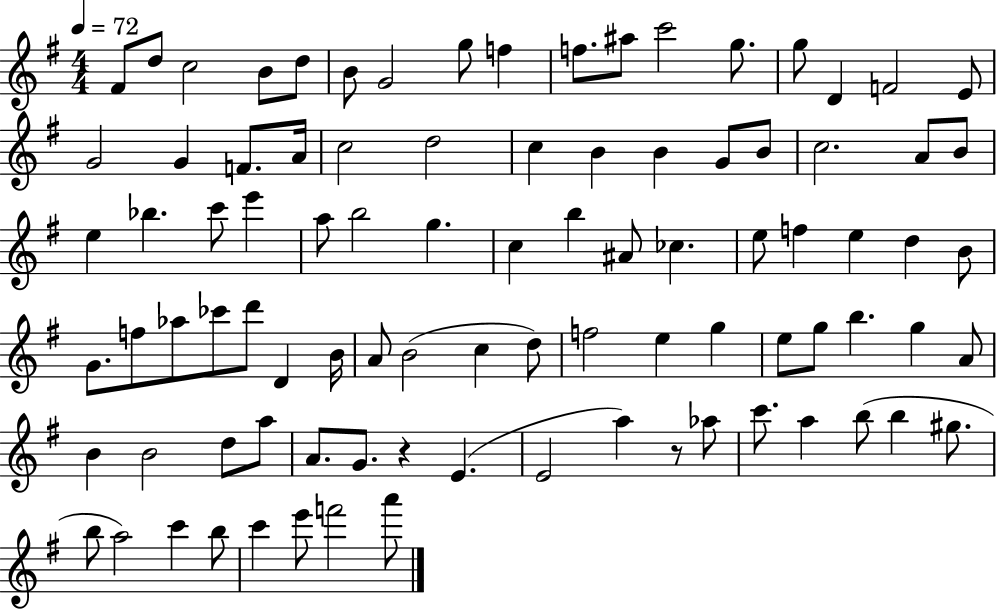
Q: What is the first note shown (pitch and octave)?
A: F#4